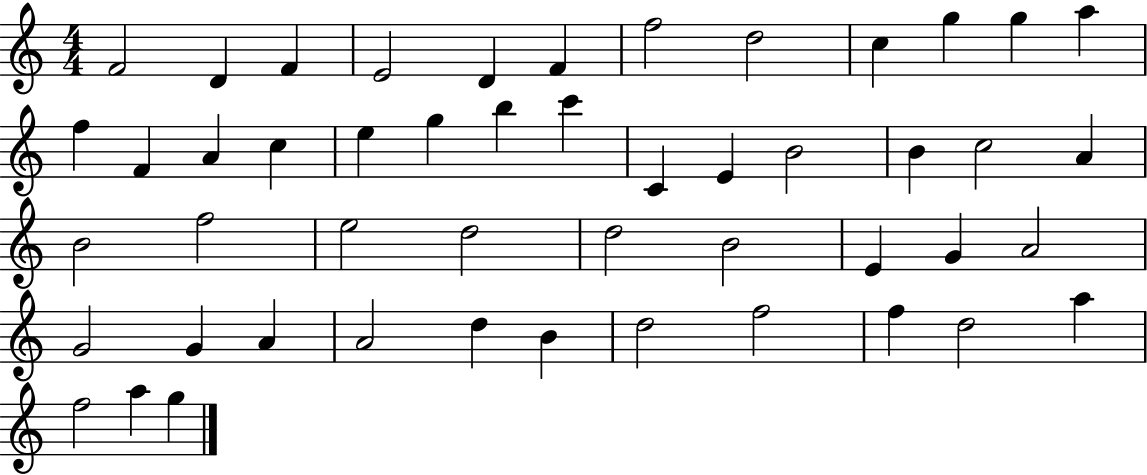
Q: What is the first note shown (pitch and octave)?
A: F4